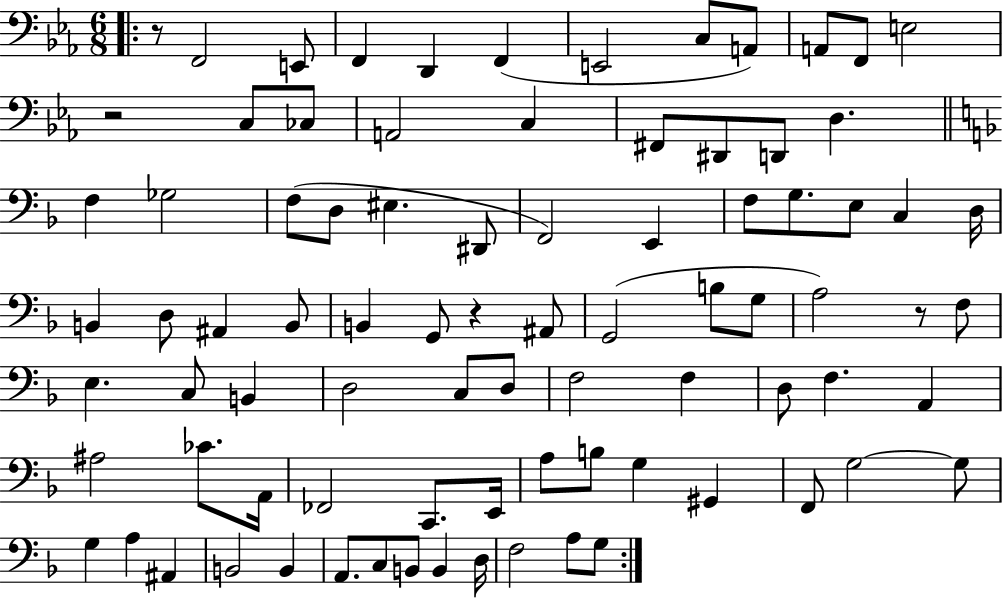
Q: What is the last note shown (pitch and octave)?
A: G3